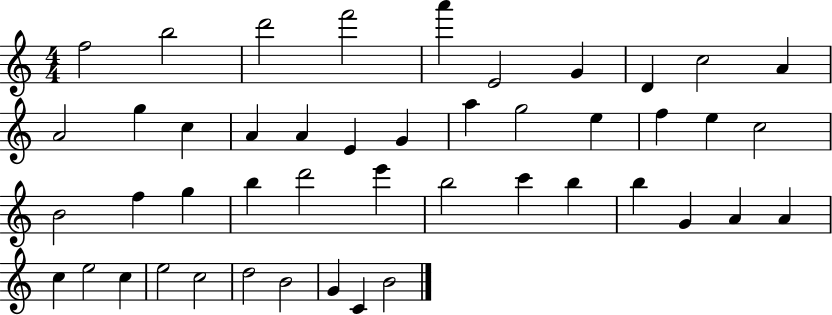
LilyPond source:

{
  \clef treble
  \numericTimeSignature
  \time 4/4
  \key c \major
  f''2 b''2 | d'''2 f'''2 | a'''4 e'2 g'4 | d'4 c''2 a'4 | \break a'2 g''4 c''4 | a'4 a'4 e'4 g'4 | a''4 g''2 e''4 | f''4 e''4 c''2 | \break b'2 f''4 g''4 | b''4 d'''2 e'''4 | b''2 c'''4 b''4 | b''4 g'4 a'4 a'4 | \break c''4 e''2 c''4 | e''2 c''2 | d''2 b'2 | g'4 c'4 b'2 | \break \bar "|."
}